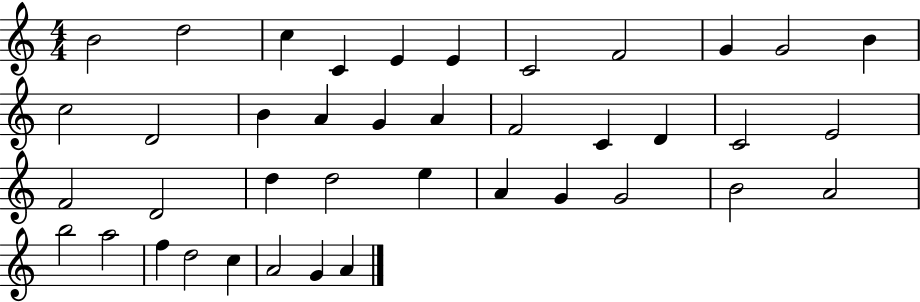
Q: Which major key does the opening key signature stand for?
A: C major